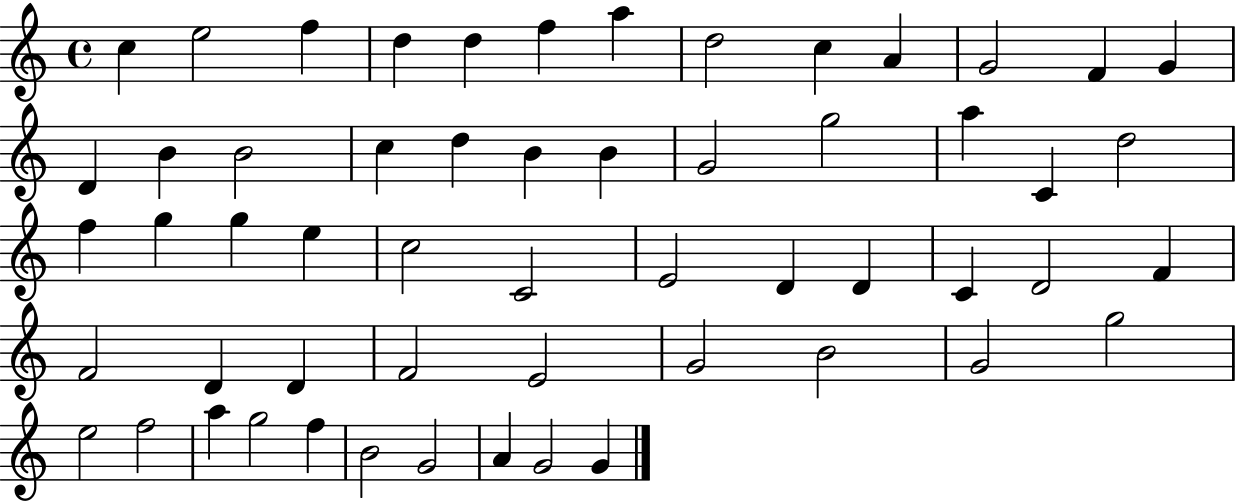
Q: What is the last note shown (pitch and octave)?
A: G4